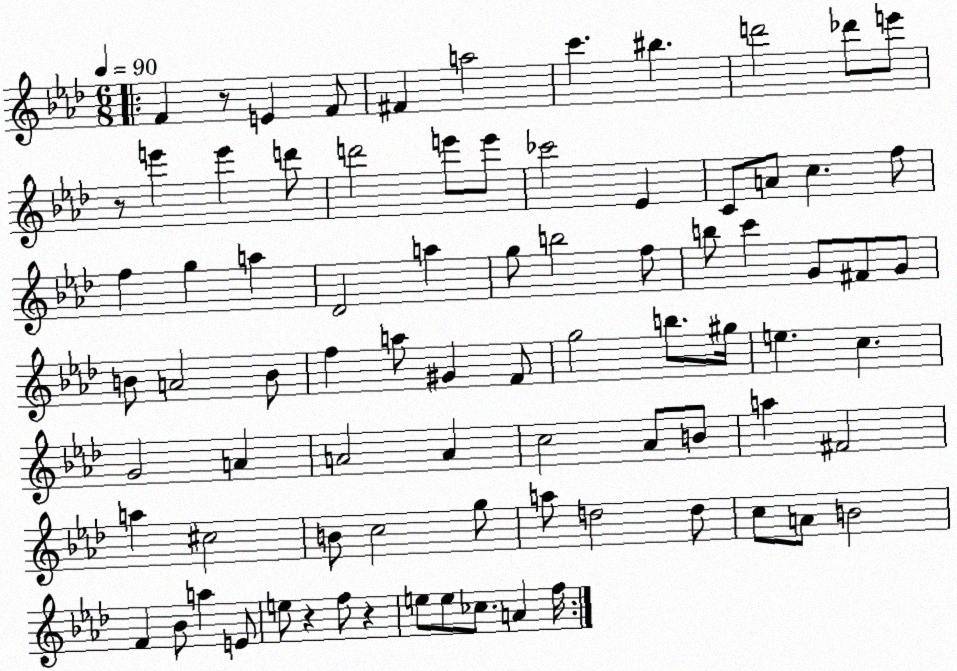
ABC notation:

X:1
T:
M:6/8
L:1/8
Q:1/4=90
K:Ab
|: F2 z =E2 F | ^F2 =a4 | c'3 ^b3 | =d'4 _d' =e' |
z =e'2 =e'2 =d' | =d'4 =e' =e' | _c'4 E2 | C =A c3 f |
f2 g2 =a2 | D4 =a2 | g =b4 f | =b c'2 G ^F G |
=B =A4 =B | f2 =a ^G2 F | g4 =b3/2 ^g/2 | =e3 c3 |
G4 =A2 | =A4 =A2 | c4 A =B | =a2 ^F4 |
=a2 ^c4 | =B c4 g | =a =d4 =d | c =A =B4 |
F2 B =a2 =E | =e z2 f z2 | =e =e _c3/2 =A2 f/2 :|